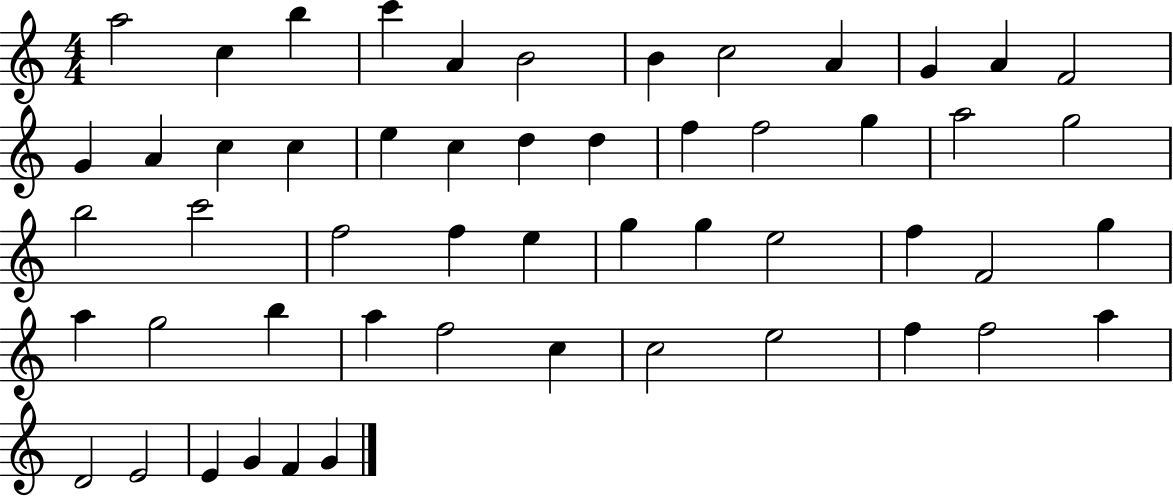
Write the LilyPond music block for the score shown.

{
  \clef treble
  \numericTimeSignature
  \time 4/4
  \key c \major
  a''2 c''4 b''4 | c'''4 a'4 b'2 | b'4 c''2 a'4 | g'4 a'4 f'2 | \break g'4 a'4 c''4 c''4 | e''4 c''4 d''4 d''4 | f''4 f''2 g''4 | a''2 g''2 | \break b''2 c'''2 | f''2 f''4 e''4 | g''4 g''4 e''2 | f''4 f'2 g''4 | \break a''4 g''2 b''4 | a''4 f''2 c''4 | c''2 e''2 | f''4 f''2 a''4 | \break d'2 e'2 | e'4 g'4 f'4 g'4 | \bar "|."
}